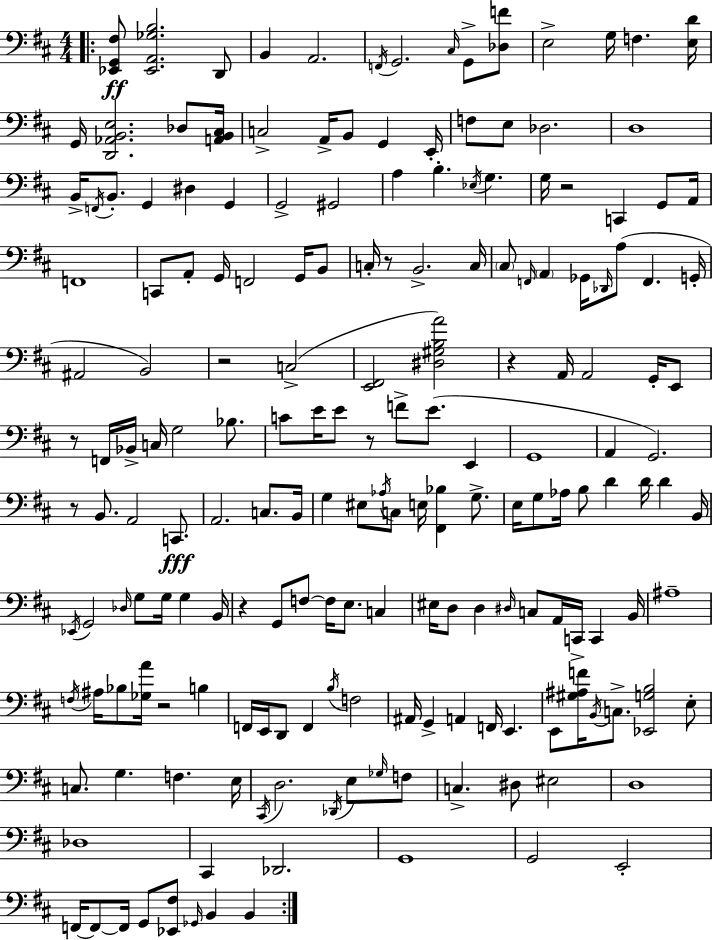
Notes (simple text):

[Eb2,G2,F#3]/e [Eb2,A2,Gb3,B3]/h. D2/e B2/q A2/h. {F2/s} G2/h. {C#3/s} G2/e [Db3,F4]/e E3/h G3/s F3/q. [E3,D4]/s G2/s [D2,Ab2,B2,E3]/h. Db3/e [A2,B2,C#3]/s C3/h A2/s B2/e G2/q E2/s F3/e E3/e Db3/h. D3/w B2/s {F2/s} B2/e. G2/q D#3/q G2/q G2/h G#2/h A3/q B3/q. {Eb3/s} G3/q. G3/s R/h C2/q G2/e A2/s F2/w C2/e A2/e G2/s F2/h G2/s B2/e C3/s R/e B2/h. C3/s C#3/e {F2/s} A2/q Gb2/s {Db2/s} A3/e F2/q. G2/s A#2/h B2/h R/h C3/h [E2,F#2]/h [D#3,G#3,B3,A4]/h R/q A2/s A2/h G2/s E2/e R/e F2/s Bb2/s C3/s G3/h Bb3/e. C4/e E4/s E4/e R/e F4/e E4/e. E2/q G2/w A2/q G2/h. R/e B2/e. A2/h C2/e. A2/h. C3/e. B2/s G3/q E#3/e {Ab3/s} C3/e E3/s [F#2,Bb3]/q G3/e. E3/s G3/e Ab3/s B3/e D4/q D4/s D4/q B2/s {Eb2/s} G2/h {Db3/s} G3/e G3/s G3/q B2/s R/q G2/e F3/e F3/s E3/e. C3/q E#3/s D3/e D3/q {D#3/s} C3/e A2/s C2/s C2/q B2/s A#3/w {F3/s} A#3/s Bb3/e [Gb3,A4]/s R/h B3/q F2/s E2/s D2/e F2/q {B3/s} F3/h A#2/s G2/q A2/q F2/s E2/q. E2/e [G#3,A#3,F4]/s {B2/s} C3/e. [Eb2,G3,B3]/h E3/e C3/e. G3/q. F3/q. E3/s {C#2/s} D3/h. {Db2/s} E3/e {Gb3/s} F3/e C3/q. D#3/e E#3/h D3/w Db3/w C#2/q Db2/h. G2/w G2/h E2/h F2/s F2/e F2/s G2/e [Eb2,F#3]/e {Gb2/s} B2/q B2/q